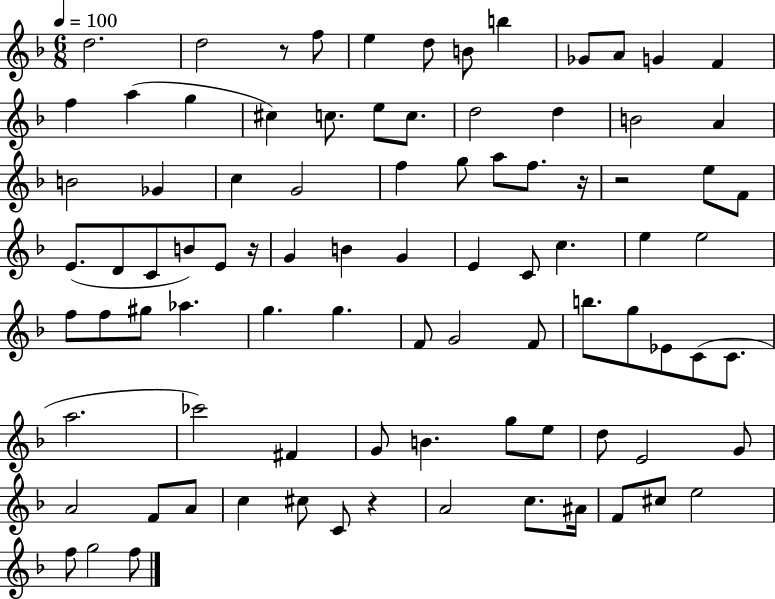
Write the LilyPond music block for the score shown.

{
  \clef treble
  \numericTimeSignature
  \time 6/8
  \key f \major
  \tempo 4 = 100
  d''2. | d''2 r8 f''8 | e''4 d''8 b'8 b''4 | ges'8 a'8 g'4 f'4 | \break f''4 a''4( g''4 | cis''4) c''8. e''8 c''8. | d''2 d''4 | b'2 a'4 | \break b'2 ges'4 | c''4 g'2 | f''4 g''8 a''8 f''8. r16 | r2 e''8 f'8 | \break e'8.( d'8 c'8 b'8) e'8 r16 | g'4 b'4 g'4 | e'4 c'8 c''4. | e''4 e''2 | \break f''8 f''8 gis''8 aes''4. | g''4. g''4. | f'8 g'2 f'8 | b''8. g''8 ees'8 c'8( c'8. | \break a''2. | ces'''2) fis'4 | g'8 b'4. g''8 e''8 | d''8 e'2 g'8 | \break a'2 f'8 a'8 | c''4 cis''8 c'8 r4 | a'2 c''8. ais'16 | f'8 cis''8 e''2 | \break f''8 g''2 f''8 | \bar "|."
}